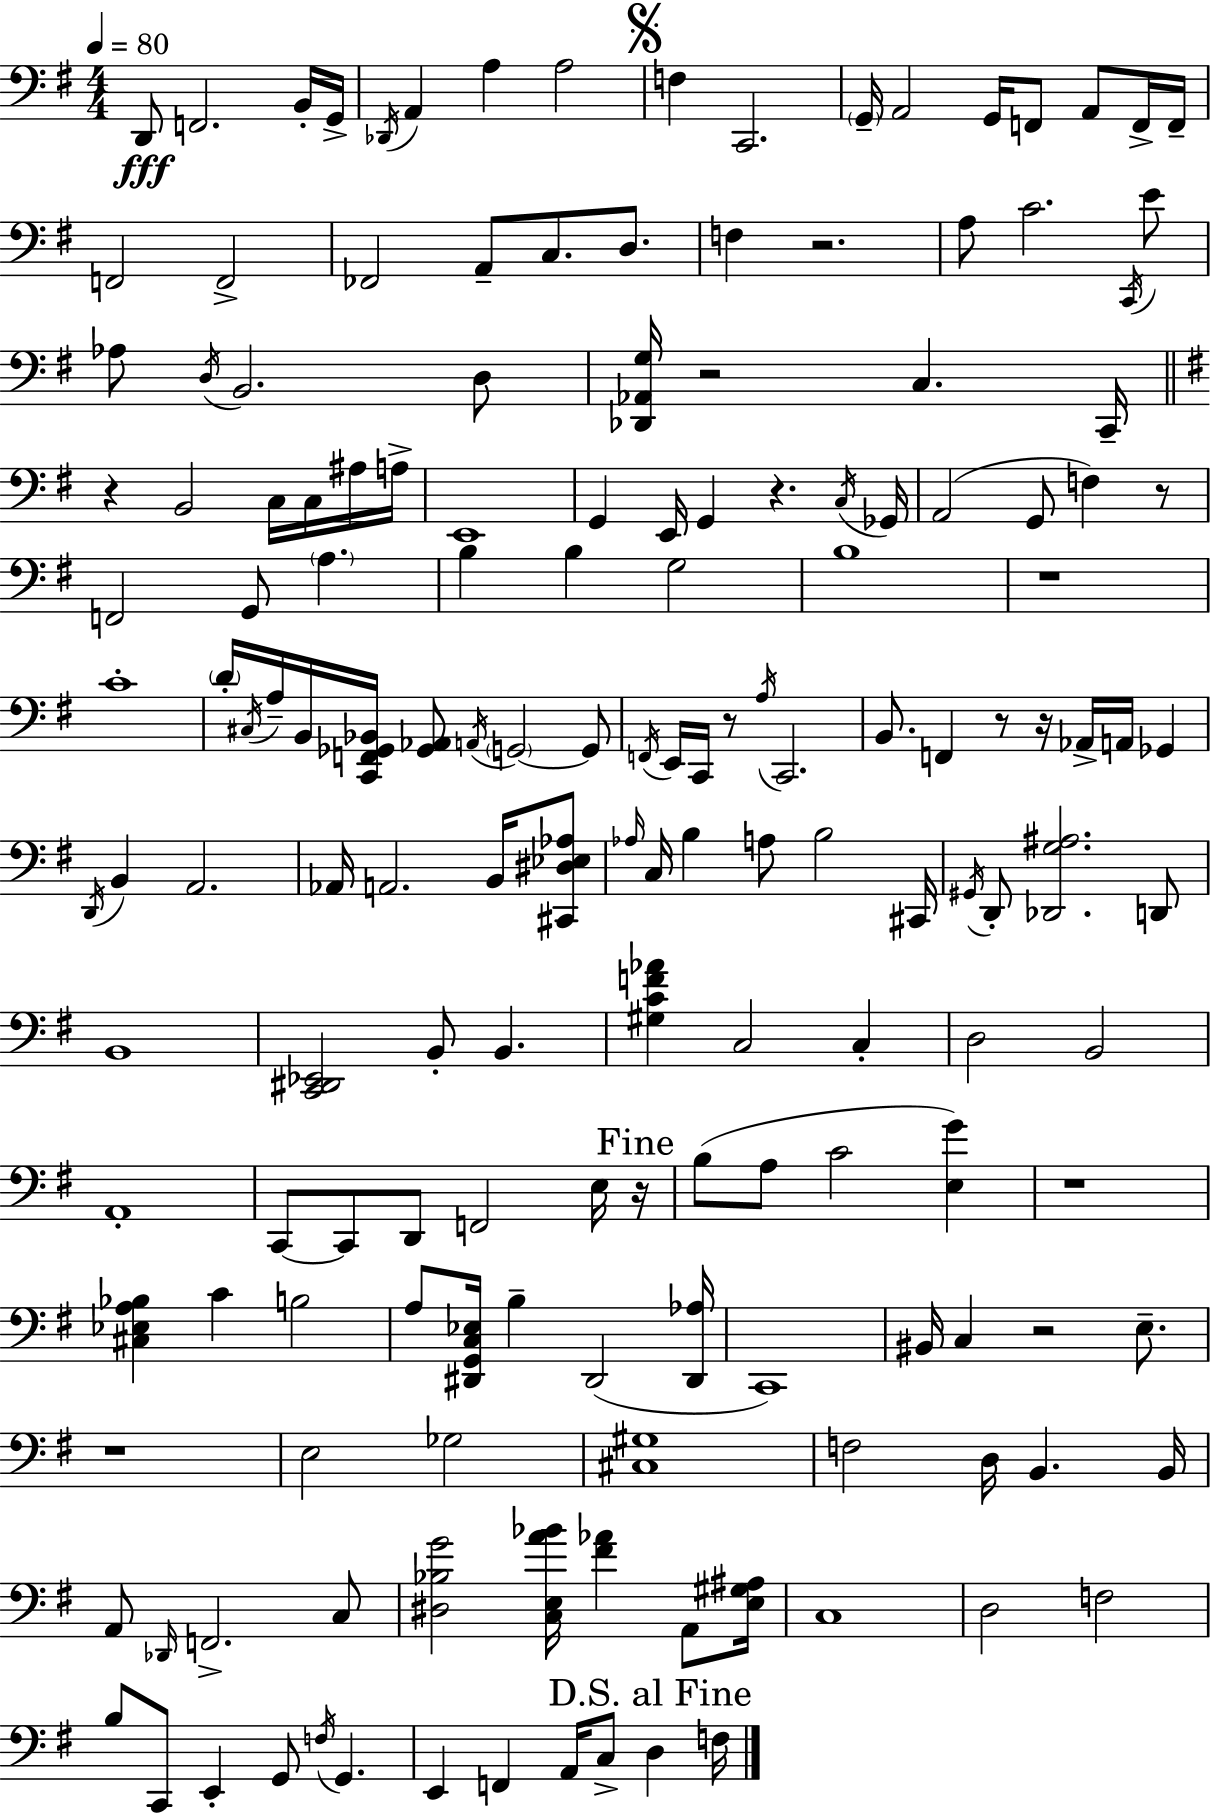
{
  \clef bass
  \numericTimeSignature
  \time 4/4
  \key e \minor
  \tempo 4 = 80
  d,8\fff f,2. b,16-. g,16-> | \acciaccatura { des,16 } a,4 a4 a2 | \mark \markup { \musicglyph "scripts.segno" } f4 c,2. | \parenthesize g,16-- a,2 g,16 f,8 a,8 f,16-> f,16-- | \break f,2 f,2-> | fes,2 a,8-- c8. d8. | f4 r2. | a8 c'2. \acciaccatura { c,16 } e'8 | \break aes8 \acciaccatura { d16 } b,2. d8 | <des, aes, g>16 r2 c4. c,16-- | \bar "||" \break \key g \major r4 b,2 c16 c16 ais16 a16-> | e,1 | g,4 e,16 g,4 r4. \acciaccatura { c16 } ges,16 | a,2( g,8 f4) r8 | \break f,2 g,8 \parenthesize a4. | b4 b4 g2 | b1 | r1 | \break c'1-. | \parenthesize d'16-. \acciaccatura { cis16 } a16-- b,16 <c, f, ges, bes,>16 <ges, aes,>8 \acciaccatura { a,16 } \parenthesize g,2~ g,8 | \acciaccatura { f,16 } e,16 c,16 r8 \acciaccatura { a16 } c,2. | b,8. f,4 r8 r16 aes,16-> a,16 ges,4 | \break \acciaccatura { d,16 } b,4 a,2. | aes,16 a,2. b,16 <cis, dis ees aes>8 | \grace { aes16 } c16 b4 a8 b2 cis,16 | \acciaccatura { gis,16 } d,8-. <des, g ais>2. d,8 | \break b,1 | <c, dis, ees,>2 b,8-. b,4. | <gis c' f' aes'>4 c2 c4-. | d2 b,2 | \break a,1-. | c,8~ c,8 d,8 f,2 e16 r16 | \once \override Score.RehearsalMark.break-visibility = #begin-of-line-invisible \once \override Score.RehearsalMark.self-alignment-X = #RIGHT \mark "Fine" b8( a8 c'2 <e g'>4) | r1 | \break <cis ees a bes>4 c'4 b2 | a8 <dis, g, c ees>16 b4-- dis,2( <dis, aes>16 | c,1) | bis,16 c4 r2 e8.-- | \break r1 | e2 ges2 | <cis gis>1 | f2 d16 b,4. b,16 | \break a,8 \grace { des,16 } f,2.-> c8 | <dis bes g'>2 <c e a' bes'>16 <fis' aes'>4 a,8 <e gis ais>16 | c1 | d2 f2 | \break b8 c,8 e,4-. g,8 \acciaccatura { f16 } g,4. | e,4 f,4 a,16 c8-> d4 f16 | \once \override Score.RehearsalMark.break-visibility = #begin-of-line-invisible \once \override Score.RehearsalMark.self-alignment-X = #RIGHT \mark "D.S. al Fine" \bar "|."
}